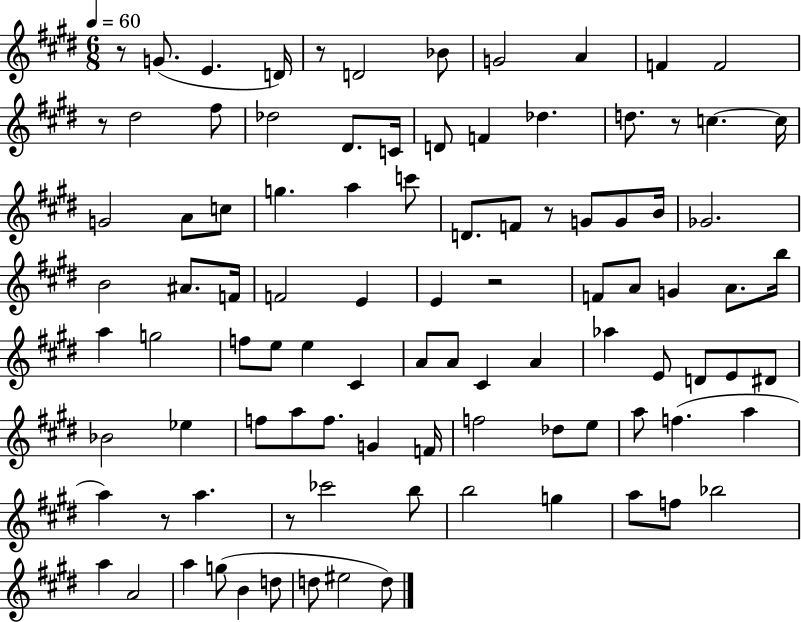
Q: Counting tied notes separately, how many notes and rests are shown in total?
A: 97